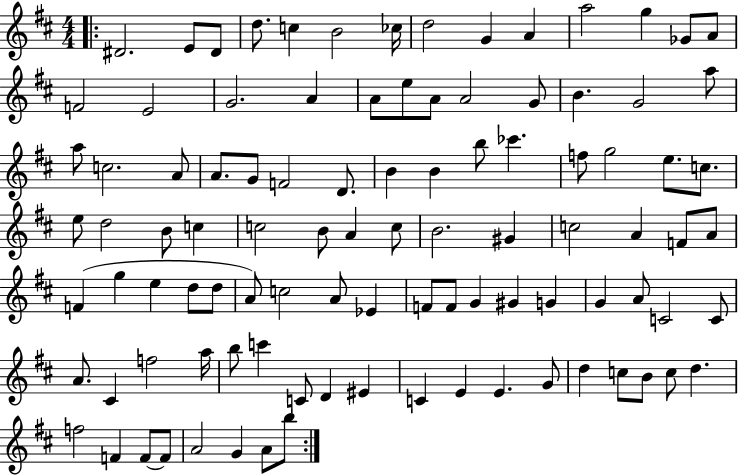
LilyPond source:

{
  \clef treble
  \numericTimeSignature
  \time 4/4
  \key d \major
  \repeat volta 2 { \bar ".|:" dis'2. e'8 dis'8 | d''8. c''4 b'2 ces''16 | d''2 g'4 a'4 | a''2 g''4 ges'8 a'8 | \break f'2 e'2 | g'2. a'4 | a'8 e''8 a'8 a'2 g'8 | b'4. g'2 a''8 | \break a''8 c''2. a'8 | a'8. g'8 f'2 d'8. | b'4 b'4 b''8 ces'''4. | f''8 g''2 e''8. c''8. | \break e''8 d''2 b'8 c''4 | c''2 b'8 a'4 c''8 | b'2. gis'4 | c''2 a'4 f'8 a'8 | \break f'4( g''4 e''4 d''8 d''8 | a'8) c''2 a'8 ees'4 | f'8 f'8 g'4 gis'4 g'4 | g'4 a'8 c'2 c'8 | \break a'8. cis'4 f''2 a''16 | b''8 c'''4 c'8 d'4 eis'4 | c'4 e'4 e'4. g'8 | d''4 c''8 b'8 c''8 d''4. | \break f''2 f'4 f'8~ f'8 | a'2 g'4 a'8 b''8 | }
}